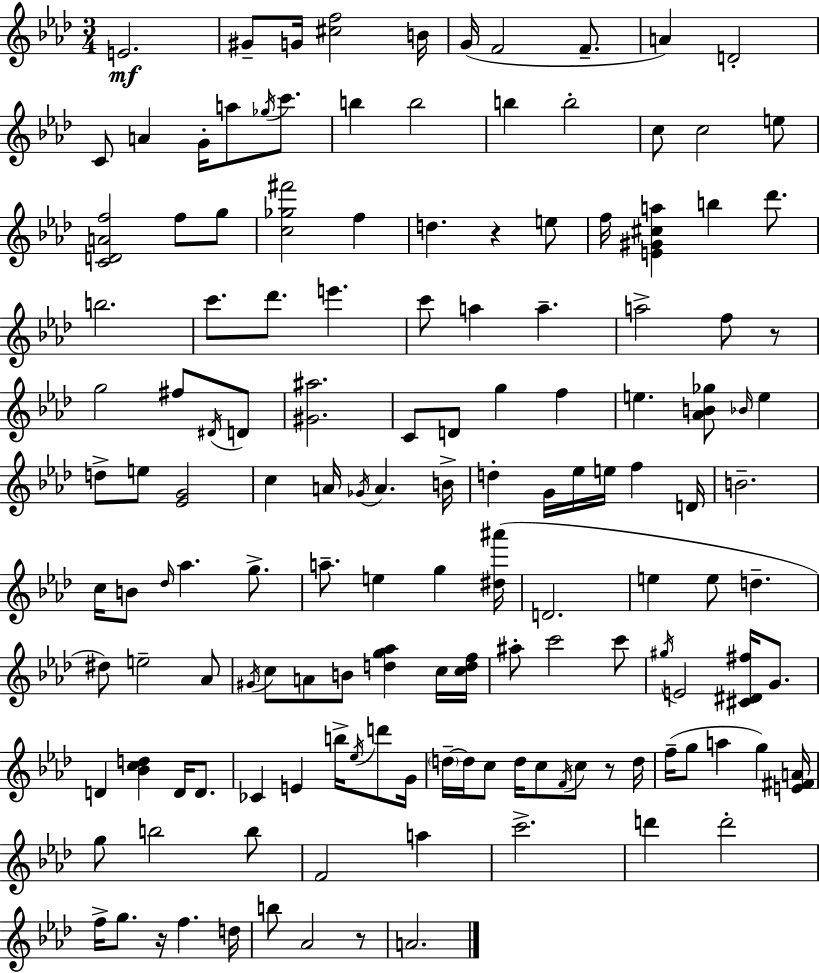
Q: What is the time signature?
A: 3/4